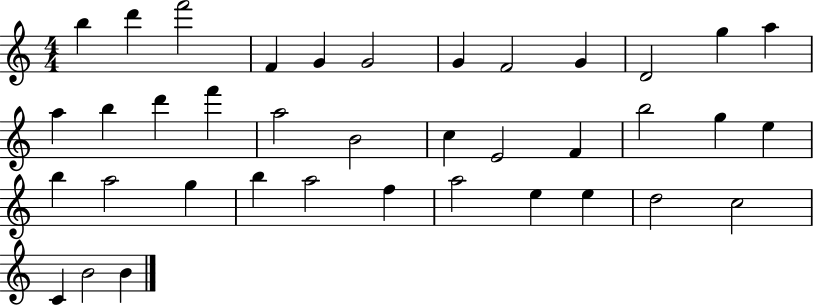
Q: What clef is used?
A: treble